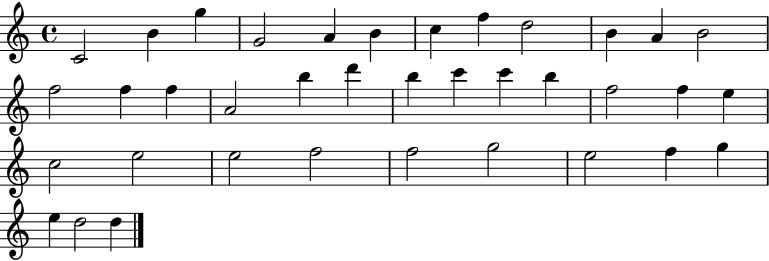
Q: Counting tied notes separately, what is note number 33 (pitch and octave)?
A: F5